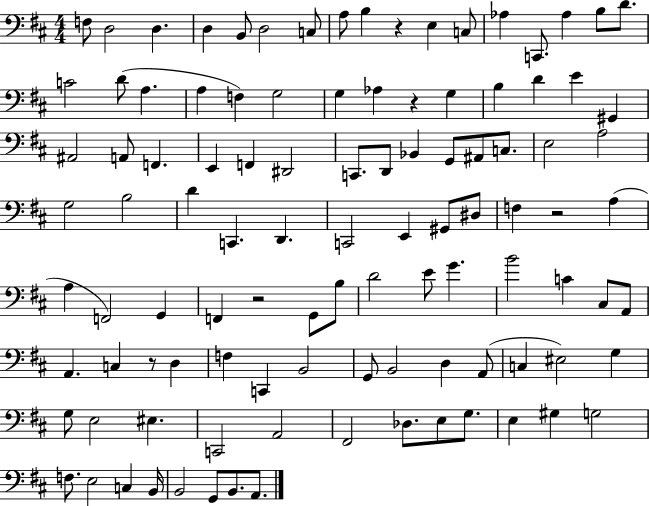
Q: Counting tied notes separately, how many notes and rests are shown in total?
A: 105